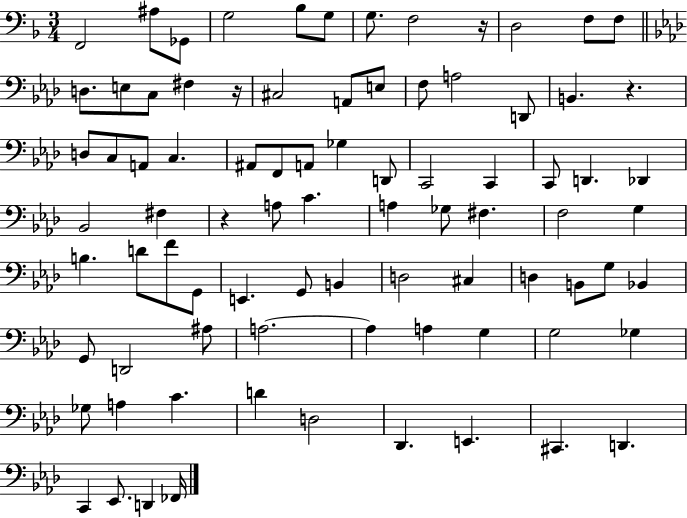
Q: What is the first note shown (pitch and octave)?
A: F2